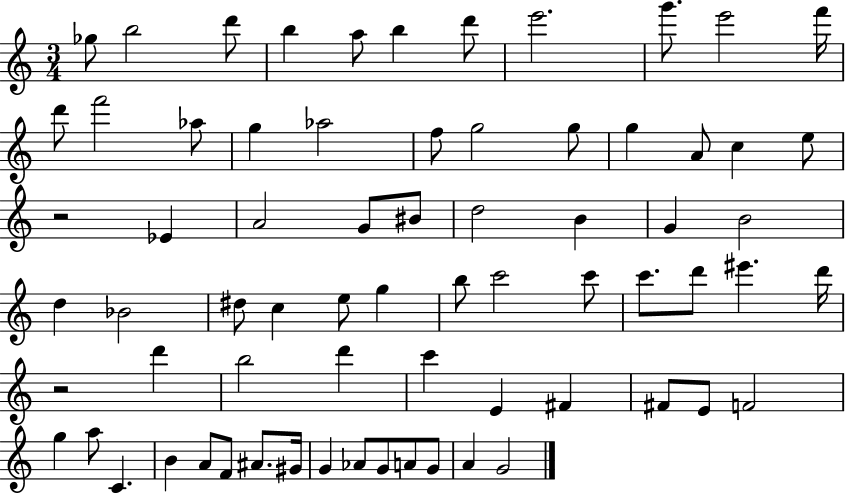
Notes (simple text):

Gb5/e B5/h D6/e B5/q A5/e B5/q D6/e E6/h. G6/e. E6/h F6/s D6/e F6/h Ab5/e G5/q Ab5/h F5/e G5/h G5/e G5/q A4/e C5/q E5/e R/h Eb4/q A4/h G4/e B#4/e D5/h B4/q G4/q B4/h D5/q Bb4/h D#5/e C5/q E5/e G5/q B5/e C6/h C6/e C6/e. D6/e E#6/q. D6/s R/h D6/q B5/h D6/q C6/q E4/q F#4/q F#4/e E4/e F4/h G5/q A5/e C4/q. B4/q A4/e F4/e A#4/e. G#4/s G4/q Ab4/e G4/e A4/e G4/e A4/q G4/h